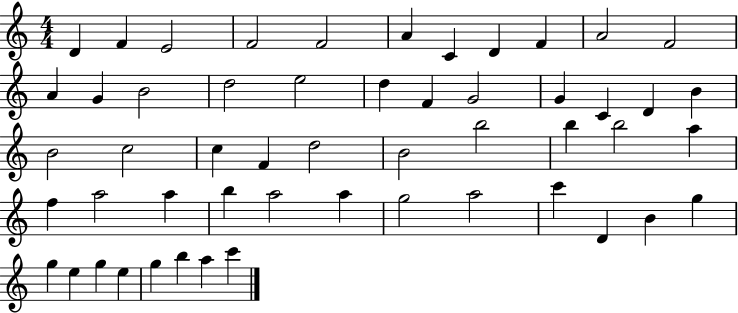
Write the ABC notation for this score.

X:1
T:
M:4/4
L:1/8
K:C
D2 F2 E4 | F4 F4 | A2 C2 D2 F2 | A4 F4 |
A2 G2 B4 | d4 e4 | d2 F2 G4 | G2 C2 D2 B2 |
B4 c4 | c2 F2 d4 | B4 b4 | b2 b4 a2 |
f2 a4 a2 | b2 a4 a2 | g4 a4 | c'2 D2 B2 g2 |
g2 e2 g2 e2 | g2 b2 a2 c'2 |]